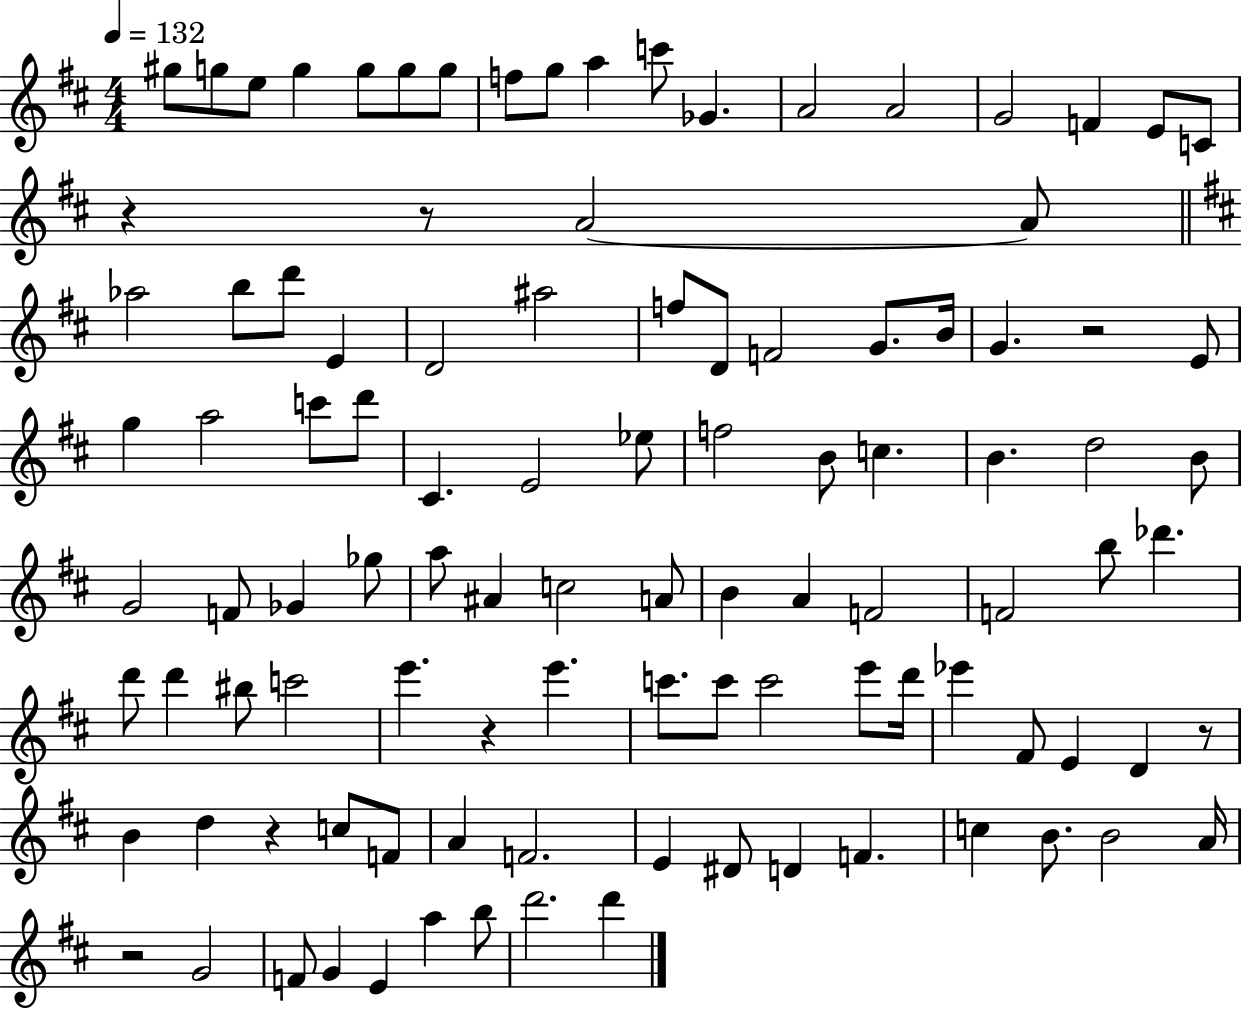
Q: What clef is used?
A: treble